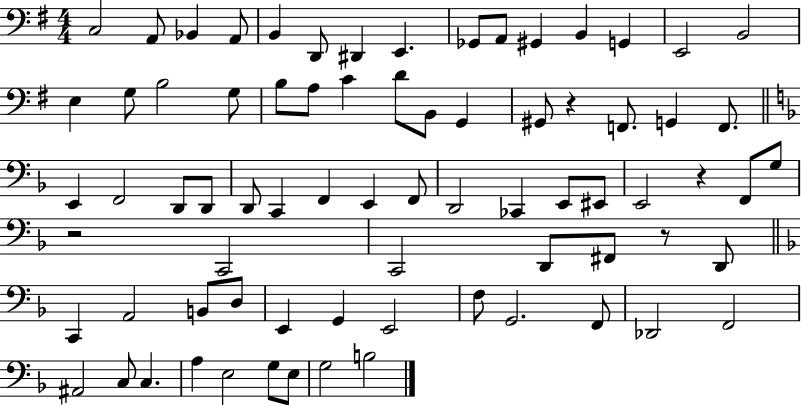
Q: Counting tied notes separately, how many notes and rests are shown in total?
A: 75